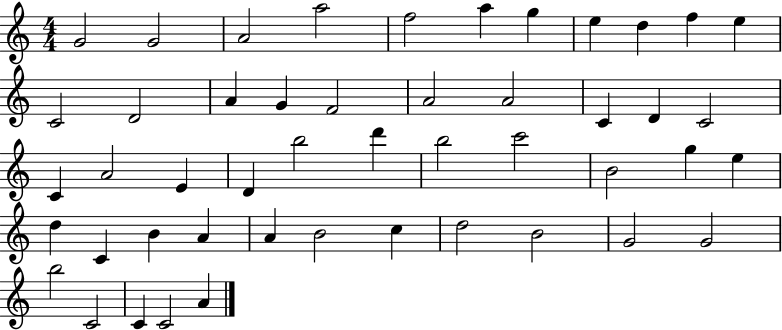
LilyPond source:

{
  \clef treble
  \numericTimeSignature
  \time 4/4
  \key c \major
  g'2 g'2 | a'2 a''2 | f''2 a''4 g''4 | e''4 d''4 f''4 e''4 | \break c'2 d'2 | a'4 g'4 f'2 | a'2 a'2 | c'4 d'4 c'2 | \break c'4 a'2 e'4 | d'4 b''2 d'''4 | b''2 c'''2 | b'2 g''4 e''4 | \break d''4 c'4 b'4 a'4 | a'4 b'2 c''4 | d''2 b'2 | g'2 g'2 | \break b''2 c'2 | c'4 c'2 a'4 | \bar "|."
}